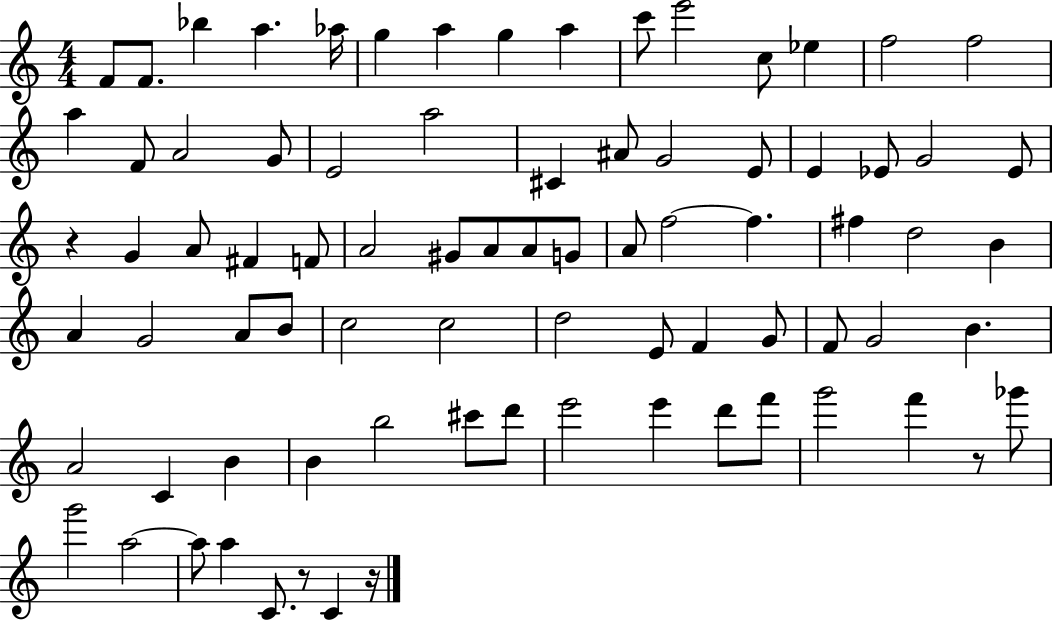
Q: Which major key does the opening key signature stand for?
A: C major